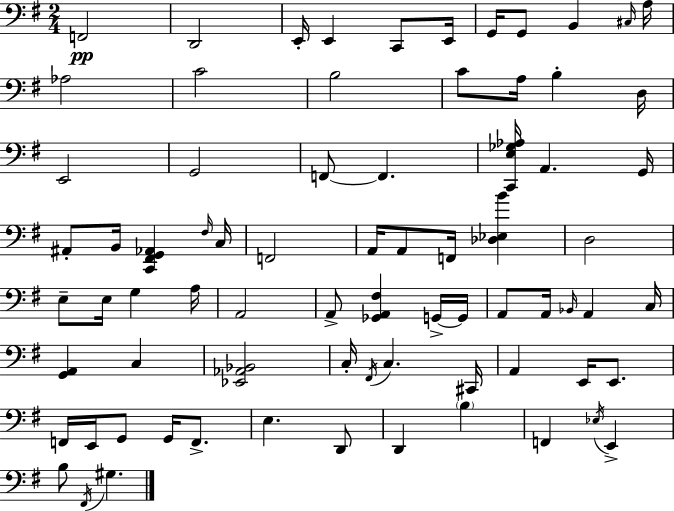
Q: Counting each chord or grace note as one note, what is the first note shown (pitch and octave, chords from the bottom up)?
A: F2